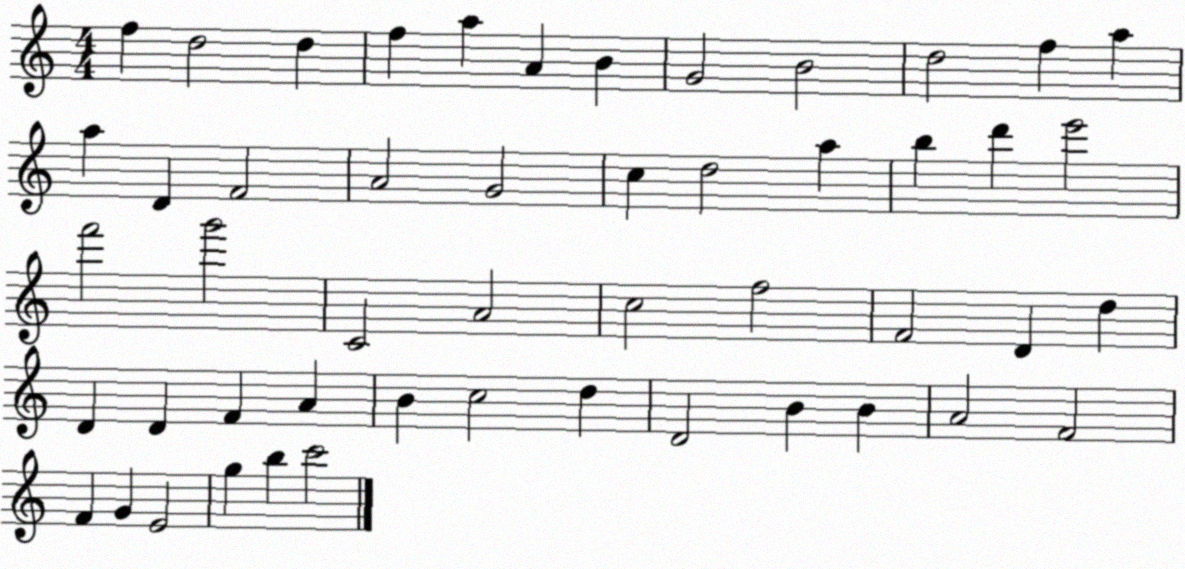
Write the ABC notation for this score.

X:1
T:
M:4/4
L:1/8
K:C
f2 d4 d2 | f2 a2 A2 B2 | G4 B4 | d4 f2 a2 |
a2 D2 F4 | A4 G4 | c2 d4 a2 | b2 d'2 e'4 |
f'4 g'4 | C4 A4 | c4 f4 | F4 D2 d2 |
D2 D2 F2 A2 | B2 c4 d2 | D4 B2 B2 | A4 F4 |
F2 G2 E4 | g2 b2 c'4 |]